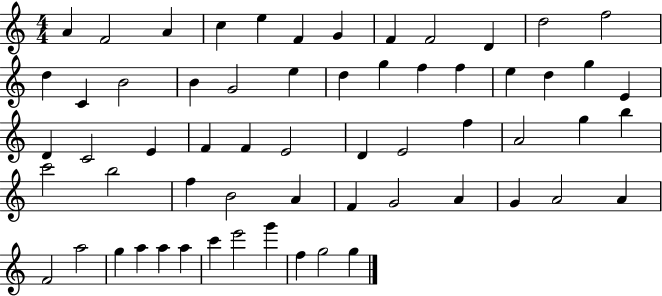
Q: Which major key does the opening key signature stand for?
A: C major